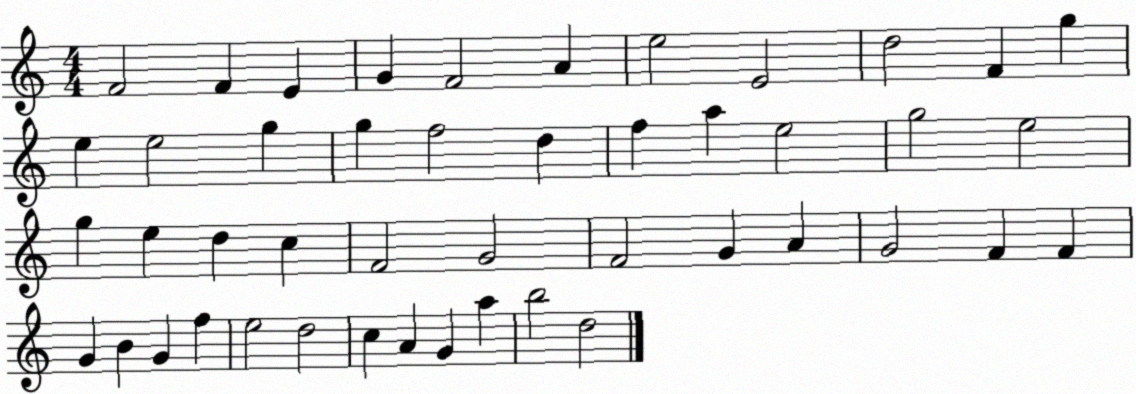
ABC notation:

X:1
T:
M:4/4
L:1/8
K:C
F4 F2 E2 | G2 F4 A2 | e4 E4 | d4 F2 g2 |
e2 e4 g2 | g2 f4 d2 | f2 a2 e4 | g4 e4 |
g2 e2 d2 c2 | F4 G4 | F4 G2 A2 | G4 F2 F2 |
G2 B2 G2 f2 | e4 d4 | c2 A2 G2 a2 | b4 d4 |]